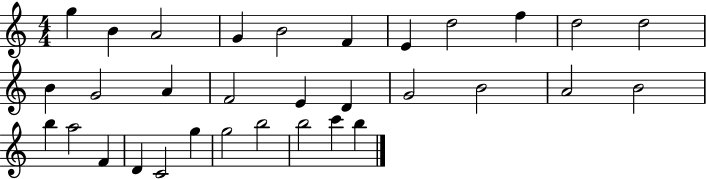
G5/q B4/q A4/h G4/q B4/h F4/q E4/q D5/h F5/q D5/h D5/h B4/q G4/h A4/q F4/h E4/q D4/q G4/h B4/h A4/h B4/h B5/q A5/h F4/q D4/q C4/h G5/q G5/h B5/h B5/h C6/q B5/q